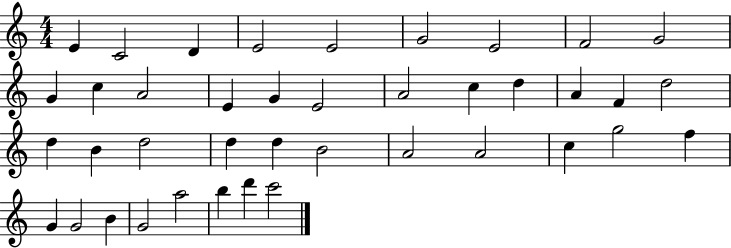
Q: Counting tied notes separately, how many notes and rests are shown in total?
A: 40